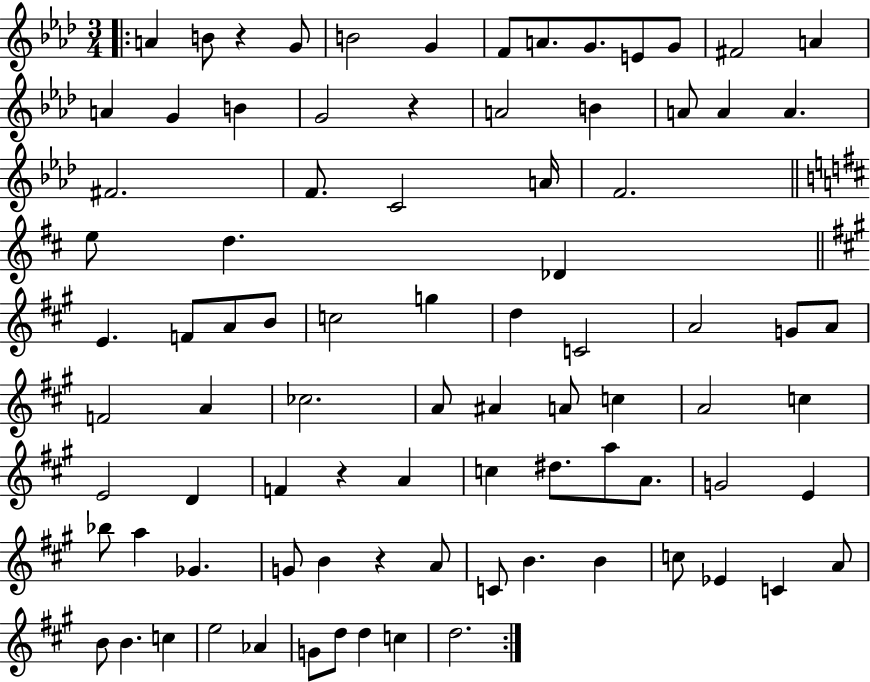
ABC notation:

X:1
T:
M:3/4
L:1/8
K:Ab
|: =A2 =B z2 G | =B4 G2 | F =A3/2 G3/2 =E G | ^F4 =A2 |
=A2 G2 =B2 | G4 z2 | =A4 =B2 | =A =A2 =A3 |
^F6 | F3/2 C4 =A/2 | F6 ||
K:D
e d3 _D2 ||
K:A
E3 =F A B | =c4 =g2 | d2 =C4 | A4 =G A |
=F4 A2 | _c6 | A ^A2 =A =c2 | A4 =c2 |
E4 D2 | =F2 z2 A2 | =c2 ^d3/2 a A3/2 | =G4 E2 |
_b a2 _G3 | =G B2 z2 A | =C B3 B2 | =c _E2 =C2 A |
B B3 =c2 | e4 _A2 | =G d d2 =c2 | d6 :|